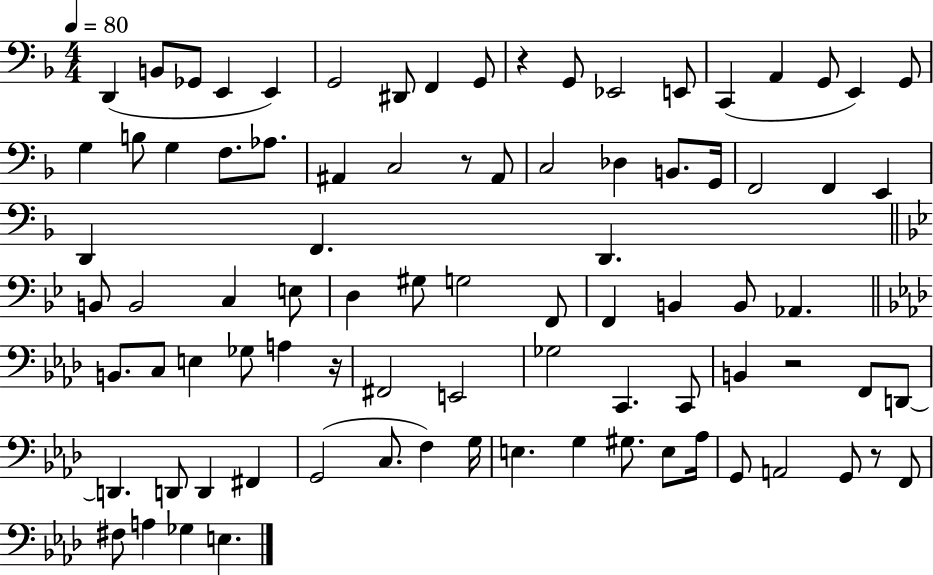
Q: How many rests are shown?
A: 5